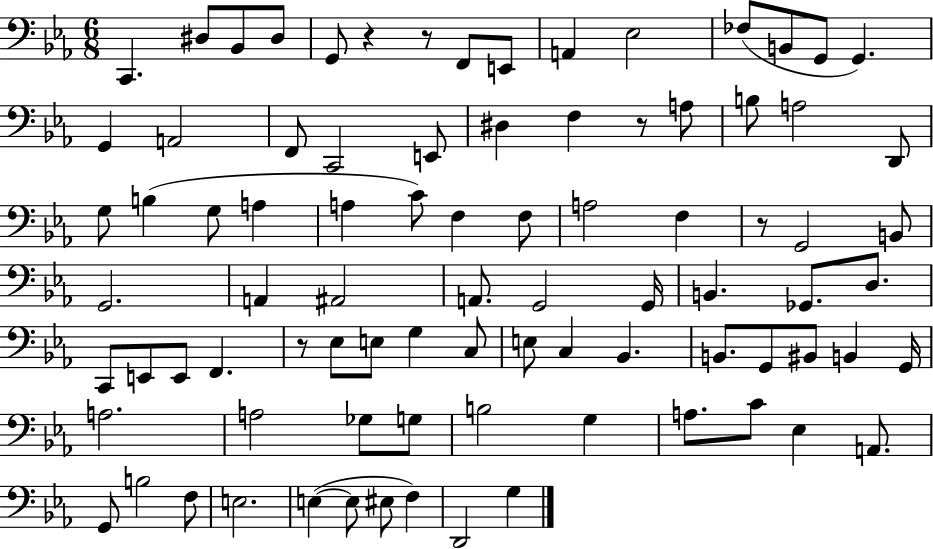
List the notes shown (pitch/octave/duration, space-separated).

C2/q. D#3/e Bb2/e D#3/e G2/e R/q R/e F2/e E2/e A2/q Eb3/h Fb3/e B2/e G2/e G2/q. G2/q A2/h F2/e C2/h E2/e D#3/q F3/q R/e A3/e B3/e A3/h D2/e G3/e B3/q G3/e A3/q A3/q C4/e F3/q F3/e A3/h F3/q R/e G2/h B2/e G2/h. A2/q A#2/h A2/e. G2/h G2/s B2/q. Gb2/e. D3/e. C2/e E2/e E2/e F2/q. R/e Eb3/e E3/e G3/q C3/e E3/e C3/q Bb2/q. B2/e. G2/e B#2/e B2/q G2/s A3/h. A3/h Gb3/e G3/e B3/h G3/q A3/e. C4/e Eb3/q A2/e. G2/e B3/h F3/e E3/h. E3/q E3/e E#3/e F3/q D2/h G3/q